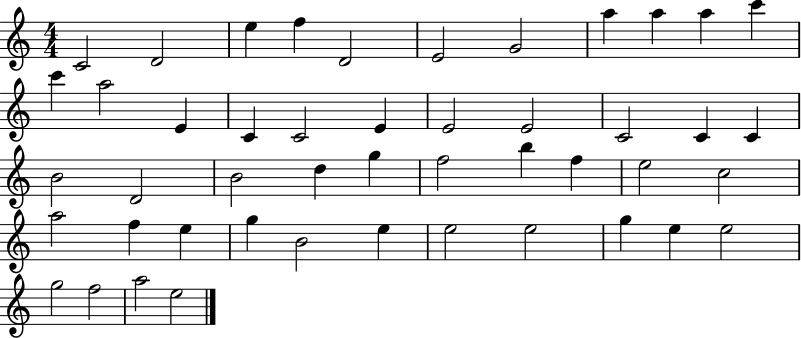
X:1
T:
M:4/4
L:1/8
K:C
C4 D4 | e2 f2 D4 | E4 G4 | a2 a2 a2 c'2 |
c'2 a4 E2 | C2 C4 E2 | E4 E4 | C4 C2 C2 |
B4 D4 | B4 d2 g2 | f4 b2 f2 | e4 c4 |
a4 f2 e2 | g2 B4 e2 | e4 e4 | g2 e2 e4 |
g4 f4 | a4 e4 |]